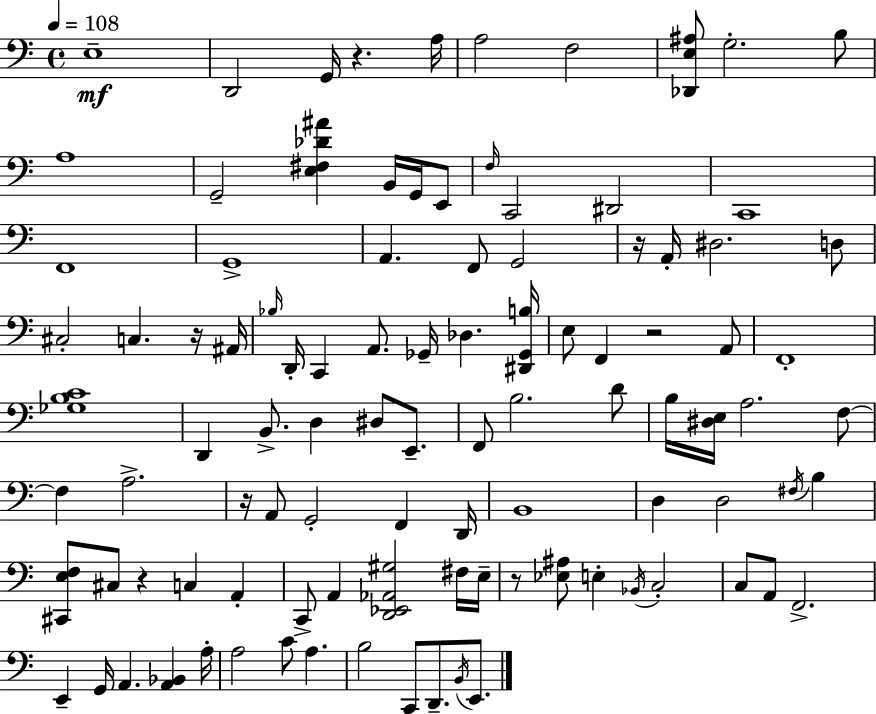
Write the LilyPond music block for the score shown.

{
  \clef bass
  \time 4/4
  \defaultTimeSignature
  \key c \major
  \tempo 4 = 108
  e1--\mf | d,2 g,16 r4. a16 | a2 f2 | <des, e ais>8 g2.-. b8 | \break a1 | g,2-- <e fis des' ais'>4 b,16 g,16 e,8 | \grace { f16 } c,2 dis,2 | c,1 | \break f,1 | g,1-> | a,4. f,8 g,2 | r16 a,16-. dis2. d8 | \break cis2-. c4. r16 ais,16 | \grace { bes16 } d,16-. c,4 a,8. ges,16-- des4. <dis, ges, b>16 | e8 f,4 r2 a,8 | f,1-. | \break <ges b c'>1 | d,4 b,8.-> d4 dis8 e,8.-- | f,8 b2. d'8 | b16 <dis e>16 a2. f8~ | \break f4 a2.-> | r16 a,8 g,2-. f,4 d,16 | b,1 | d4 d2 \acciaccatura { fis16 } b4 | \break <cis, e f>8 cis8 r4 c4 a,4-. | c,8-> a,4 <d, ees, aes, gis>2 fis16 e16-- | r8 <ees ais>8 e4-. \acciaccatura { bes,16 } c2-. | c8 a,8 f,2.-> | \break e,4-- g,16 a,4. <a, bes,>4 a16-. | a2 c'8 a4. | b2 c,8 d,8.-- \acciaccatura { b,16 } e,8. | \bar "|."
}